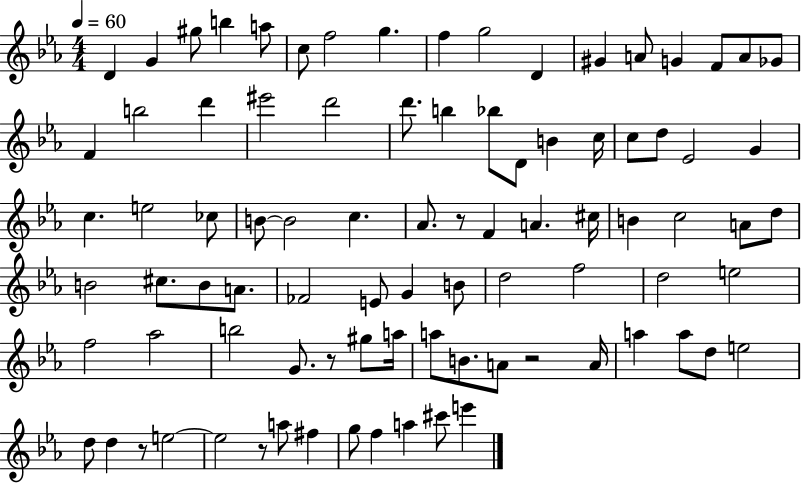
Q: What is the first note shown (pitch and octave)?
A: D4